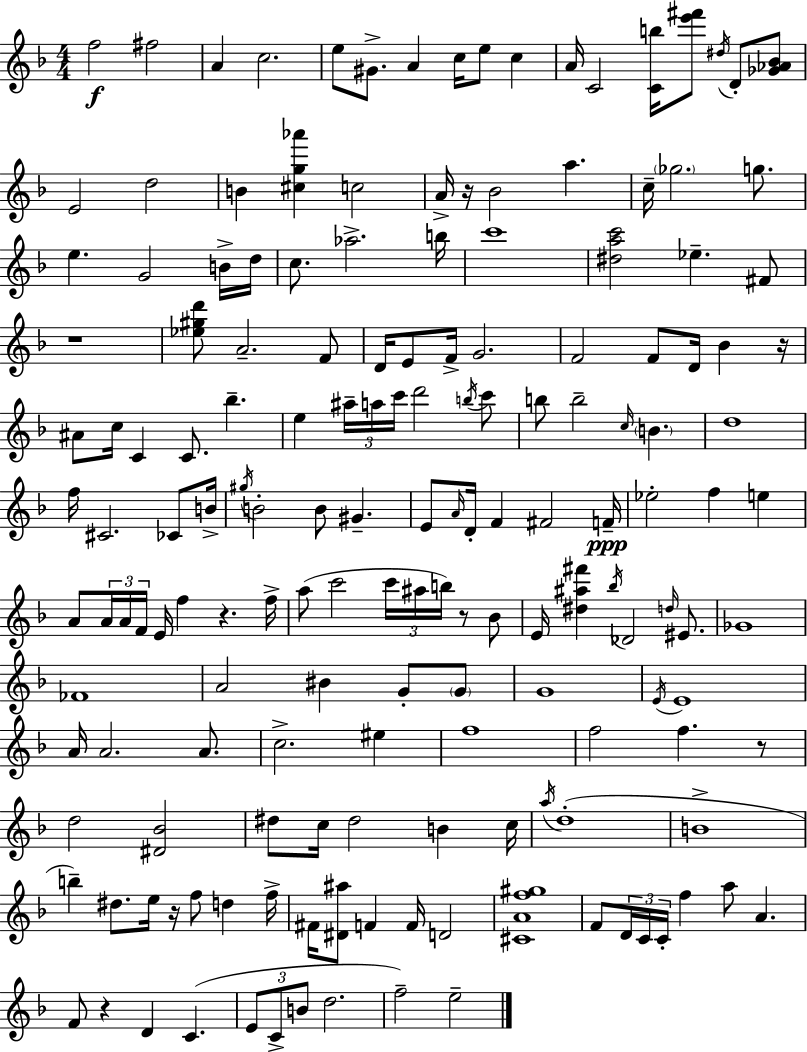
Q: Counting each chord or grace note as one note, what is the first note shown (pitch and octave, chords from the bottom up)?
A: F5